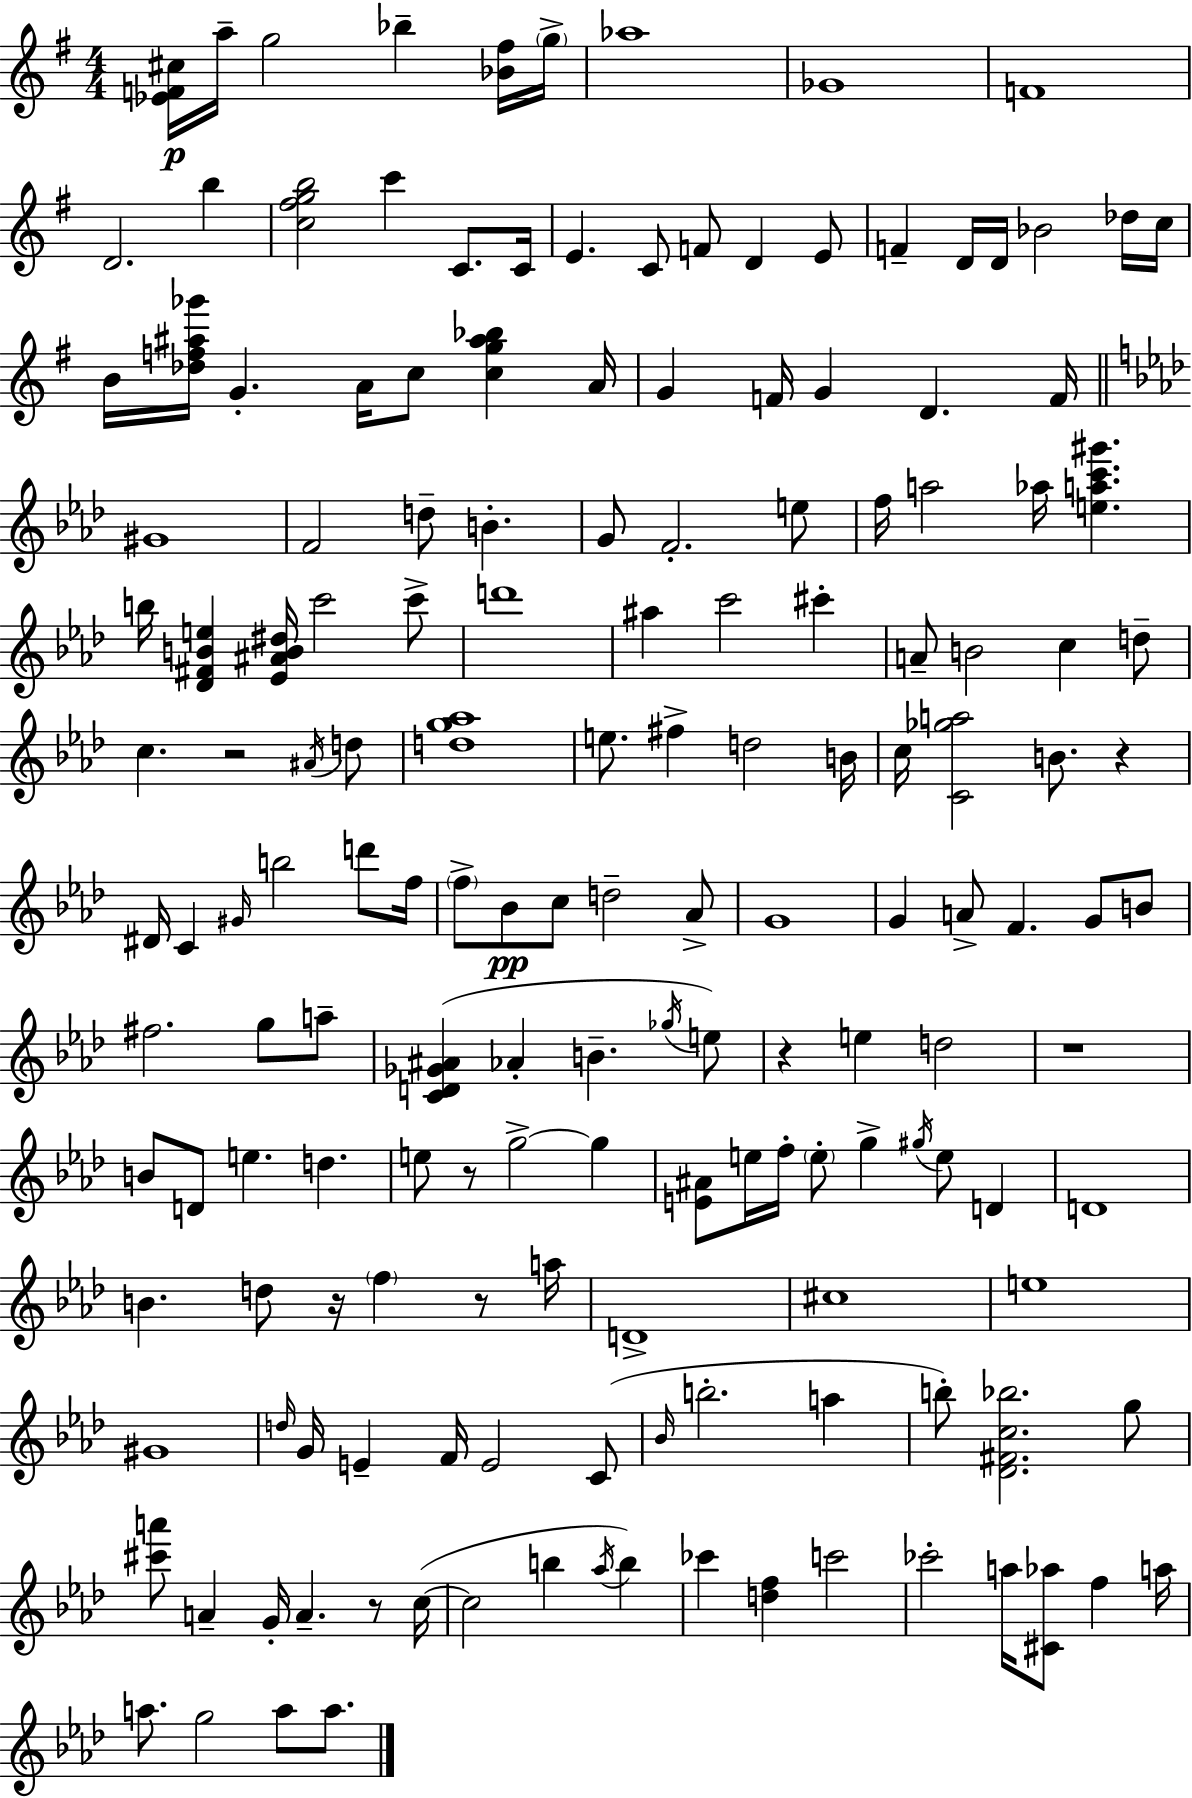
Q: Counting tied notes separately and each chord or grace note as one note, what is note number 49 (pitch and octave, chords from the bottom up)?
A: [E5,A5,C6,G#6]